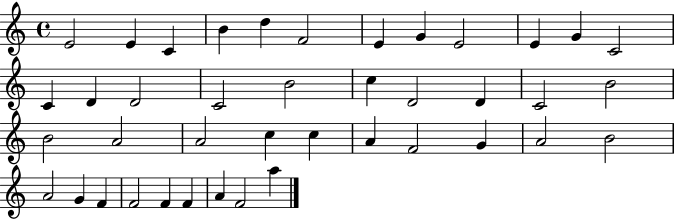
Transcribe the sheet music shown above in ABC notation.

X:1
T:
M:C
L:1/8
K:C
E4 E2 C2 | B2 d2 F4 | E2 G2 E4 | E2 G2 C4 |
C2 D2 D4 | C4 B4 | c2 D4 D2 | C4 B4 |
B4 A4 | A4 c2 c2 | A2 F4 G2 | A4 B4 |
A4 G2 F2 | F4 F2 F2 | A2 F4 a2 |]